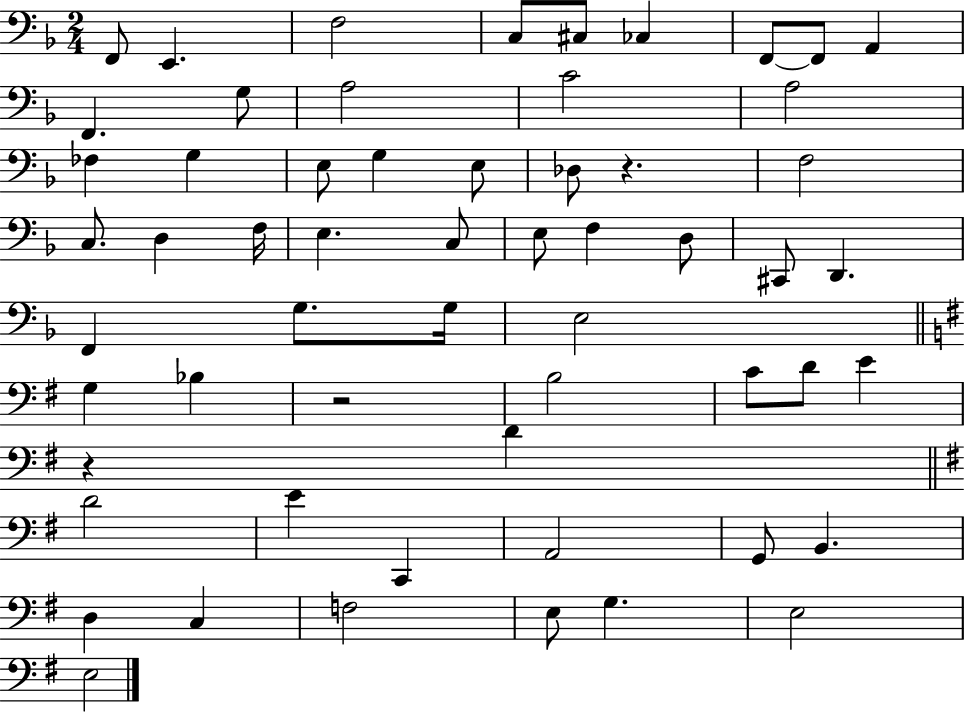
X:1
T:
M:2/4
L:1/8
K:F clef=bass
F,, E,,3 | F,4 | C, ^C, _C,2 | F,,- F,, A,,2 |
F,,3 G, | A,4 | C4 | A,4 |
_F,2 G,2 | E, G,2 E, | _D, z3 | F,4 |
C,3/2 D,2 F,/2 | E,3 C, | E, F,2 D, | ^C,, D,,3 |
F,,2 G,3/2 G,/2 | E,4 ||
K:G clef=bass
G,2 _B,2 | z4 | B,4 | C D E2 |
z2 D2 ||
K:G clef=bass
D4 | E2 C,,2 | A,,4 | G,, B,,3 |
D,2 C,2 | =F,4 | E, G,3 | E,4 |
E,4 |]